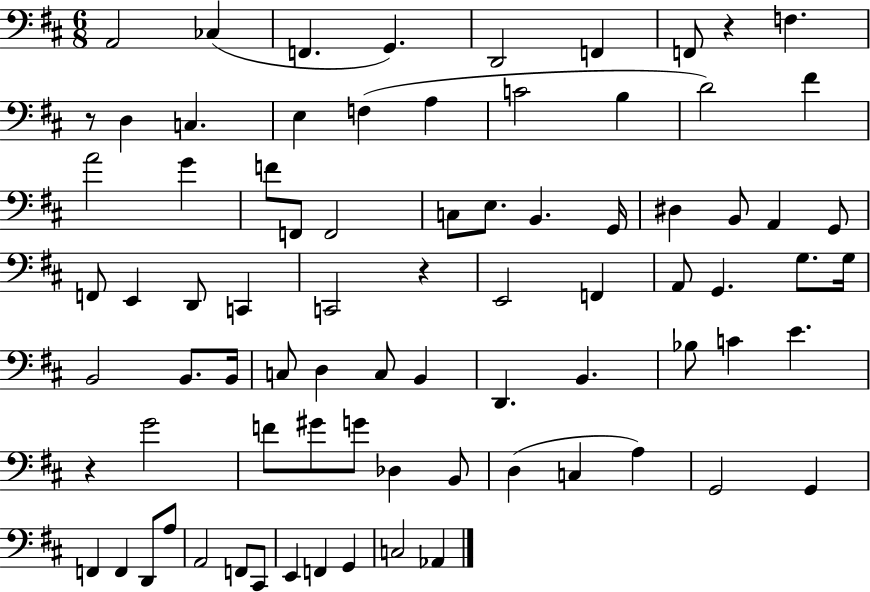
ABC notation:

X:1
T:
M:6/8
L:1/8
K:D clef=bass
A,,4 (_C,2 | =F,,3 G,,3) | D,,4 =F,,2 | =F,, z2 =F,3 |
z D,2 =C,3 | E,2 (=F,2 A,2 | =C4 B,2 | D4) F2 |
A4 G2 | =F =F,, =F,,4 | =C, E,3/2 B,,3 G,,/2 | ^D,2 B,, A,,2 G,, |
=F,, E,,2 D,, =C,,2 | =C,,4 z2 | E,,4 =F,,2 | A,, G,,3 G,3/2 G,/2 |
B,,4 B,,3/2 B,,/2 | =C, D,2 =C, B,,2 | D,,3 B,,3 | _B, =C2 E3 |
z2 G4 | =F ^G =G _D,2 B,, | (D,2 =C,2 A,2) | G,,4 G,,2 |
=F,,2 =F,,2 D,, A, | A,,4 =F,, C,, | E,,2 =F,,2 G,,2 | =C,4 _A,,2 |]